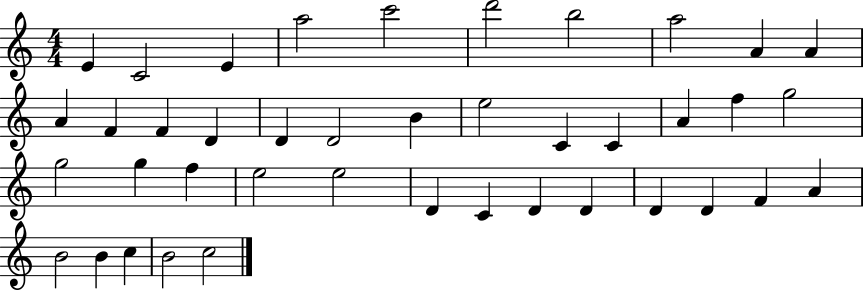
{
  \clef treble
  \numericTimeSignature
  \time 4/4
  \key c \major
  e'4 c'2 e'4 | a''2 c'''2 | d'''2 b''2 | a''2 a'4 a'4 | \break a'4 f'4 f'4 d'4 | d'4 d'2 b'4 | e''2 c'4 c'4 | a'4 f''4 g''2 | \break g''2 g''4 f''4 | e''2 e''2 | d'4 c'4 d'4 d'4 | d'4 d'4 f'4 a'4 | \break b'2 b'4 c''4 | b'2 c''2 | \bar "|."
}